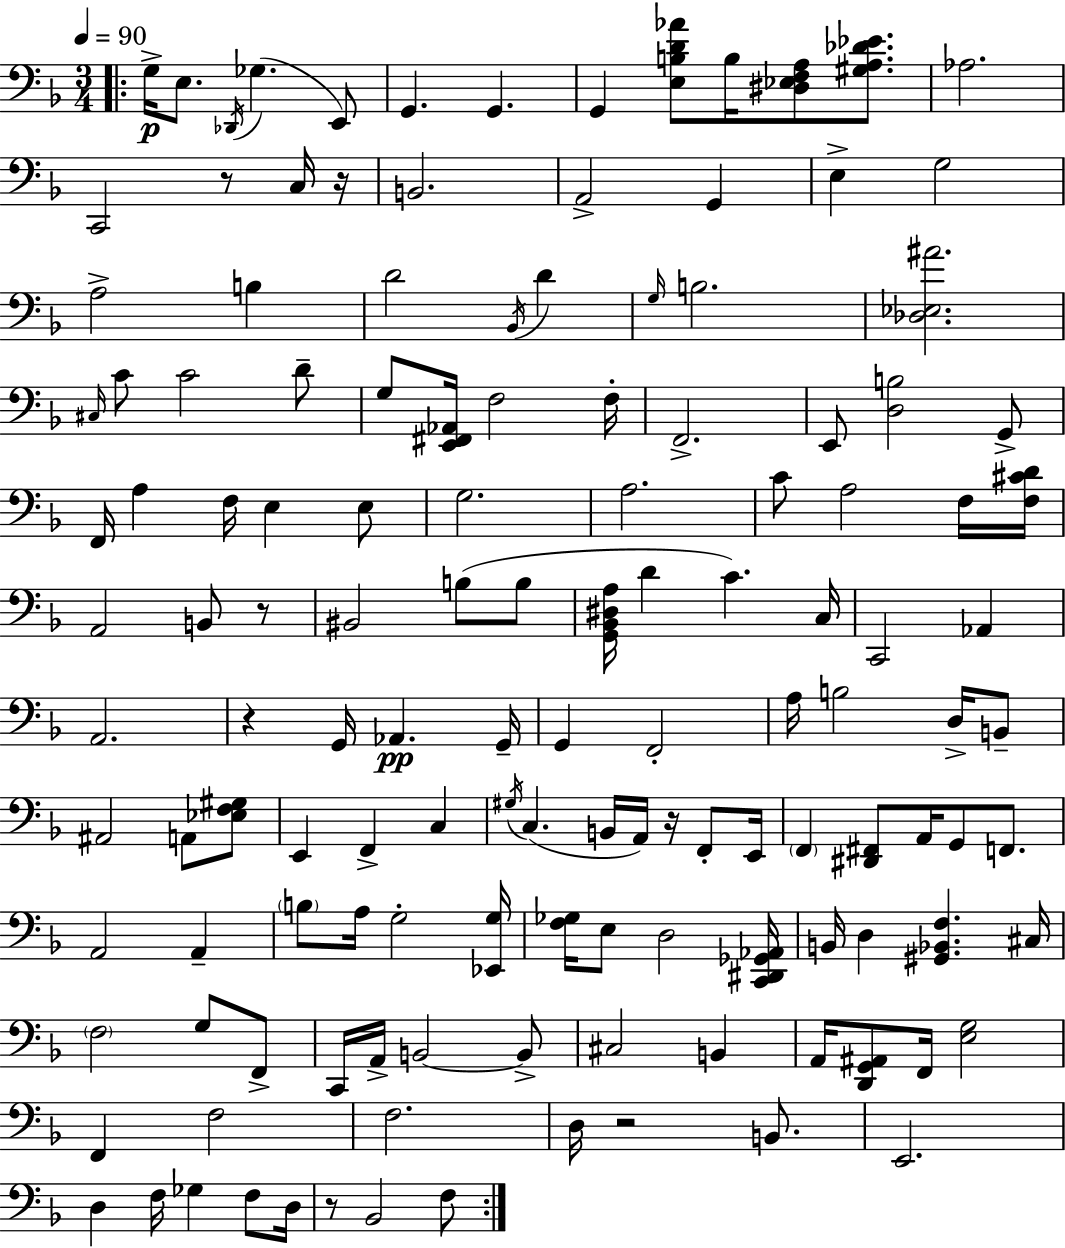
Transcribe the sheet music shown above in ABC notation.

X:1
T:
M:3/4
L:1/8
Q:1/4=90
K:F clef=bass
|: !p!!accent!G,/2 E,3/2 {/_D,,/2} (_G,3 E,,) | G,,3 G,,3 | G,,2 [E,=B,D_A] =B,/2 [^D,_E,F,=A,] [^G,=A,_D_E]3/2 | _A,6 |
C,,4 z C,/2 z/2 | =B,,6 | !accent!A,,4 G,,2 | !accent!E,2 G,4 |
!accent!A,4 =B,2 | D4 {/B,,/2} D2 | {G,/2} =B,6 | [_D,_E,^A]6 |
{^C,/2} =C =C4 !tenuto!D | G, [E,,^F,,_A,,]/2 =F,4 .=F,/2 | !accent!F,,6 | E,, [D,=B,]4 !accent!G,, |
F,,/2 A,2 F,/2 E,2 E, | G,6 | A,6 | C A,4 F,/2 [F,^CD]/2 |
A,,4 =B,, z | ^B,,4 (=B, =B, | [G,,B,,^D,A,]/2 =D2 C3) C,/2 | C,,4 _A,,2 |
A,,6 | z2 G,,/2 !pp!_A,,3 !tenuto!G,,/2 | G,,2 .F,,4 | A,/2 =B,4 !accent!D,/2 !tenuto!=B,, |
^A,,4 =A,, [_E,F,^G,] | E,,2 !accent!F,,2 C,2 | {/^G,/2} (C,3 =B,,/2 A,,/2) z/2 .F,, E,,/2 | F,,2 [^D,,^F,,] A,,/2 G,, =F,,3/2 |
A,,4 !tenuto!A,,2 | =B, A,/2 .G,4 [_E,,G,]/2 | [F,_G,]/2 E, D,4 [C,,^D,,_G,,_A,,]/2 | =B,,/2 D,2 [^G,,_B,,F,]3 ^C,/2 |
F,4 G, !accent!F,, | C,,/2 !accent!A,,/2 =B,,4- !accent!=B,, | ^C,4 =B,,2 | A,,/2 [D,,G,,^A,,] F,,/2 [E,G,]4 |
F,,2 F,4 | F,6 | D,/2 z4 =B,,3/2 | E,,6 |
D,2 F,/2 _G,2 F, D,/2 | z B,,4 F, :|